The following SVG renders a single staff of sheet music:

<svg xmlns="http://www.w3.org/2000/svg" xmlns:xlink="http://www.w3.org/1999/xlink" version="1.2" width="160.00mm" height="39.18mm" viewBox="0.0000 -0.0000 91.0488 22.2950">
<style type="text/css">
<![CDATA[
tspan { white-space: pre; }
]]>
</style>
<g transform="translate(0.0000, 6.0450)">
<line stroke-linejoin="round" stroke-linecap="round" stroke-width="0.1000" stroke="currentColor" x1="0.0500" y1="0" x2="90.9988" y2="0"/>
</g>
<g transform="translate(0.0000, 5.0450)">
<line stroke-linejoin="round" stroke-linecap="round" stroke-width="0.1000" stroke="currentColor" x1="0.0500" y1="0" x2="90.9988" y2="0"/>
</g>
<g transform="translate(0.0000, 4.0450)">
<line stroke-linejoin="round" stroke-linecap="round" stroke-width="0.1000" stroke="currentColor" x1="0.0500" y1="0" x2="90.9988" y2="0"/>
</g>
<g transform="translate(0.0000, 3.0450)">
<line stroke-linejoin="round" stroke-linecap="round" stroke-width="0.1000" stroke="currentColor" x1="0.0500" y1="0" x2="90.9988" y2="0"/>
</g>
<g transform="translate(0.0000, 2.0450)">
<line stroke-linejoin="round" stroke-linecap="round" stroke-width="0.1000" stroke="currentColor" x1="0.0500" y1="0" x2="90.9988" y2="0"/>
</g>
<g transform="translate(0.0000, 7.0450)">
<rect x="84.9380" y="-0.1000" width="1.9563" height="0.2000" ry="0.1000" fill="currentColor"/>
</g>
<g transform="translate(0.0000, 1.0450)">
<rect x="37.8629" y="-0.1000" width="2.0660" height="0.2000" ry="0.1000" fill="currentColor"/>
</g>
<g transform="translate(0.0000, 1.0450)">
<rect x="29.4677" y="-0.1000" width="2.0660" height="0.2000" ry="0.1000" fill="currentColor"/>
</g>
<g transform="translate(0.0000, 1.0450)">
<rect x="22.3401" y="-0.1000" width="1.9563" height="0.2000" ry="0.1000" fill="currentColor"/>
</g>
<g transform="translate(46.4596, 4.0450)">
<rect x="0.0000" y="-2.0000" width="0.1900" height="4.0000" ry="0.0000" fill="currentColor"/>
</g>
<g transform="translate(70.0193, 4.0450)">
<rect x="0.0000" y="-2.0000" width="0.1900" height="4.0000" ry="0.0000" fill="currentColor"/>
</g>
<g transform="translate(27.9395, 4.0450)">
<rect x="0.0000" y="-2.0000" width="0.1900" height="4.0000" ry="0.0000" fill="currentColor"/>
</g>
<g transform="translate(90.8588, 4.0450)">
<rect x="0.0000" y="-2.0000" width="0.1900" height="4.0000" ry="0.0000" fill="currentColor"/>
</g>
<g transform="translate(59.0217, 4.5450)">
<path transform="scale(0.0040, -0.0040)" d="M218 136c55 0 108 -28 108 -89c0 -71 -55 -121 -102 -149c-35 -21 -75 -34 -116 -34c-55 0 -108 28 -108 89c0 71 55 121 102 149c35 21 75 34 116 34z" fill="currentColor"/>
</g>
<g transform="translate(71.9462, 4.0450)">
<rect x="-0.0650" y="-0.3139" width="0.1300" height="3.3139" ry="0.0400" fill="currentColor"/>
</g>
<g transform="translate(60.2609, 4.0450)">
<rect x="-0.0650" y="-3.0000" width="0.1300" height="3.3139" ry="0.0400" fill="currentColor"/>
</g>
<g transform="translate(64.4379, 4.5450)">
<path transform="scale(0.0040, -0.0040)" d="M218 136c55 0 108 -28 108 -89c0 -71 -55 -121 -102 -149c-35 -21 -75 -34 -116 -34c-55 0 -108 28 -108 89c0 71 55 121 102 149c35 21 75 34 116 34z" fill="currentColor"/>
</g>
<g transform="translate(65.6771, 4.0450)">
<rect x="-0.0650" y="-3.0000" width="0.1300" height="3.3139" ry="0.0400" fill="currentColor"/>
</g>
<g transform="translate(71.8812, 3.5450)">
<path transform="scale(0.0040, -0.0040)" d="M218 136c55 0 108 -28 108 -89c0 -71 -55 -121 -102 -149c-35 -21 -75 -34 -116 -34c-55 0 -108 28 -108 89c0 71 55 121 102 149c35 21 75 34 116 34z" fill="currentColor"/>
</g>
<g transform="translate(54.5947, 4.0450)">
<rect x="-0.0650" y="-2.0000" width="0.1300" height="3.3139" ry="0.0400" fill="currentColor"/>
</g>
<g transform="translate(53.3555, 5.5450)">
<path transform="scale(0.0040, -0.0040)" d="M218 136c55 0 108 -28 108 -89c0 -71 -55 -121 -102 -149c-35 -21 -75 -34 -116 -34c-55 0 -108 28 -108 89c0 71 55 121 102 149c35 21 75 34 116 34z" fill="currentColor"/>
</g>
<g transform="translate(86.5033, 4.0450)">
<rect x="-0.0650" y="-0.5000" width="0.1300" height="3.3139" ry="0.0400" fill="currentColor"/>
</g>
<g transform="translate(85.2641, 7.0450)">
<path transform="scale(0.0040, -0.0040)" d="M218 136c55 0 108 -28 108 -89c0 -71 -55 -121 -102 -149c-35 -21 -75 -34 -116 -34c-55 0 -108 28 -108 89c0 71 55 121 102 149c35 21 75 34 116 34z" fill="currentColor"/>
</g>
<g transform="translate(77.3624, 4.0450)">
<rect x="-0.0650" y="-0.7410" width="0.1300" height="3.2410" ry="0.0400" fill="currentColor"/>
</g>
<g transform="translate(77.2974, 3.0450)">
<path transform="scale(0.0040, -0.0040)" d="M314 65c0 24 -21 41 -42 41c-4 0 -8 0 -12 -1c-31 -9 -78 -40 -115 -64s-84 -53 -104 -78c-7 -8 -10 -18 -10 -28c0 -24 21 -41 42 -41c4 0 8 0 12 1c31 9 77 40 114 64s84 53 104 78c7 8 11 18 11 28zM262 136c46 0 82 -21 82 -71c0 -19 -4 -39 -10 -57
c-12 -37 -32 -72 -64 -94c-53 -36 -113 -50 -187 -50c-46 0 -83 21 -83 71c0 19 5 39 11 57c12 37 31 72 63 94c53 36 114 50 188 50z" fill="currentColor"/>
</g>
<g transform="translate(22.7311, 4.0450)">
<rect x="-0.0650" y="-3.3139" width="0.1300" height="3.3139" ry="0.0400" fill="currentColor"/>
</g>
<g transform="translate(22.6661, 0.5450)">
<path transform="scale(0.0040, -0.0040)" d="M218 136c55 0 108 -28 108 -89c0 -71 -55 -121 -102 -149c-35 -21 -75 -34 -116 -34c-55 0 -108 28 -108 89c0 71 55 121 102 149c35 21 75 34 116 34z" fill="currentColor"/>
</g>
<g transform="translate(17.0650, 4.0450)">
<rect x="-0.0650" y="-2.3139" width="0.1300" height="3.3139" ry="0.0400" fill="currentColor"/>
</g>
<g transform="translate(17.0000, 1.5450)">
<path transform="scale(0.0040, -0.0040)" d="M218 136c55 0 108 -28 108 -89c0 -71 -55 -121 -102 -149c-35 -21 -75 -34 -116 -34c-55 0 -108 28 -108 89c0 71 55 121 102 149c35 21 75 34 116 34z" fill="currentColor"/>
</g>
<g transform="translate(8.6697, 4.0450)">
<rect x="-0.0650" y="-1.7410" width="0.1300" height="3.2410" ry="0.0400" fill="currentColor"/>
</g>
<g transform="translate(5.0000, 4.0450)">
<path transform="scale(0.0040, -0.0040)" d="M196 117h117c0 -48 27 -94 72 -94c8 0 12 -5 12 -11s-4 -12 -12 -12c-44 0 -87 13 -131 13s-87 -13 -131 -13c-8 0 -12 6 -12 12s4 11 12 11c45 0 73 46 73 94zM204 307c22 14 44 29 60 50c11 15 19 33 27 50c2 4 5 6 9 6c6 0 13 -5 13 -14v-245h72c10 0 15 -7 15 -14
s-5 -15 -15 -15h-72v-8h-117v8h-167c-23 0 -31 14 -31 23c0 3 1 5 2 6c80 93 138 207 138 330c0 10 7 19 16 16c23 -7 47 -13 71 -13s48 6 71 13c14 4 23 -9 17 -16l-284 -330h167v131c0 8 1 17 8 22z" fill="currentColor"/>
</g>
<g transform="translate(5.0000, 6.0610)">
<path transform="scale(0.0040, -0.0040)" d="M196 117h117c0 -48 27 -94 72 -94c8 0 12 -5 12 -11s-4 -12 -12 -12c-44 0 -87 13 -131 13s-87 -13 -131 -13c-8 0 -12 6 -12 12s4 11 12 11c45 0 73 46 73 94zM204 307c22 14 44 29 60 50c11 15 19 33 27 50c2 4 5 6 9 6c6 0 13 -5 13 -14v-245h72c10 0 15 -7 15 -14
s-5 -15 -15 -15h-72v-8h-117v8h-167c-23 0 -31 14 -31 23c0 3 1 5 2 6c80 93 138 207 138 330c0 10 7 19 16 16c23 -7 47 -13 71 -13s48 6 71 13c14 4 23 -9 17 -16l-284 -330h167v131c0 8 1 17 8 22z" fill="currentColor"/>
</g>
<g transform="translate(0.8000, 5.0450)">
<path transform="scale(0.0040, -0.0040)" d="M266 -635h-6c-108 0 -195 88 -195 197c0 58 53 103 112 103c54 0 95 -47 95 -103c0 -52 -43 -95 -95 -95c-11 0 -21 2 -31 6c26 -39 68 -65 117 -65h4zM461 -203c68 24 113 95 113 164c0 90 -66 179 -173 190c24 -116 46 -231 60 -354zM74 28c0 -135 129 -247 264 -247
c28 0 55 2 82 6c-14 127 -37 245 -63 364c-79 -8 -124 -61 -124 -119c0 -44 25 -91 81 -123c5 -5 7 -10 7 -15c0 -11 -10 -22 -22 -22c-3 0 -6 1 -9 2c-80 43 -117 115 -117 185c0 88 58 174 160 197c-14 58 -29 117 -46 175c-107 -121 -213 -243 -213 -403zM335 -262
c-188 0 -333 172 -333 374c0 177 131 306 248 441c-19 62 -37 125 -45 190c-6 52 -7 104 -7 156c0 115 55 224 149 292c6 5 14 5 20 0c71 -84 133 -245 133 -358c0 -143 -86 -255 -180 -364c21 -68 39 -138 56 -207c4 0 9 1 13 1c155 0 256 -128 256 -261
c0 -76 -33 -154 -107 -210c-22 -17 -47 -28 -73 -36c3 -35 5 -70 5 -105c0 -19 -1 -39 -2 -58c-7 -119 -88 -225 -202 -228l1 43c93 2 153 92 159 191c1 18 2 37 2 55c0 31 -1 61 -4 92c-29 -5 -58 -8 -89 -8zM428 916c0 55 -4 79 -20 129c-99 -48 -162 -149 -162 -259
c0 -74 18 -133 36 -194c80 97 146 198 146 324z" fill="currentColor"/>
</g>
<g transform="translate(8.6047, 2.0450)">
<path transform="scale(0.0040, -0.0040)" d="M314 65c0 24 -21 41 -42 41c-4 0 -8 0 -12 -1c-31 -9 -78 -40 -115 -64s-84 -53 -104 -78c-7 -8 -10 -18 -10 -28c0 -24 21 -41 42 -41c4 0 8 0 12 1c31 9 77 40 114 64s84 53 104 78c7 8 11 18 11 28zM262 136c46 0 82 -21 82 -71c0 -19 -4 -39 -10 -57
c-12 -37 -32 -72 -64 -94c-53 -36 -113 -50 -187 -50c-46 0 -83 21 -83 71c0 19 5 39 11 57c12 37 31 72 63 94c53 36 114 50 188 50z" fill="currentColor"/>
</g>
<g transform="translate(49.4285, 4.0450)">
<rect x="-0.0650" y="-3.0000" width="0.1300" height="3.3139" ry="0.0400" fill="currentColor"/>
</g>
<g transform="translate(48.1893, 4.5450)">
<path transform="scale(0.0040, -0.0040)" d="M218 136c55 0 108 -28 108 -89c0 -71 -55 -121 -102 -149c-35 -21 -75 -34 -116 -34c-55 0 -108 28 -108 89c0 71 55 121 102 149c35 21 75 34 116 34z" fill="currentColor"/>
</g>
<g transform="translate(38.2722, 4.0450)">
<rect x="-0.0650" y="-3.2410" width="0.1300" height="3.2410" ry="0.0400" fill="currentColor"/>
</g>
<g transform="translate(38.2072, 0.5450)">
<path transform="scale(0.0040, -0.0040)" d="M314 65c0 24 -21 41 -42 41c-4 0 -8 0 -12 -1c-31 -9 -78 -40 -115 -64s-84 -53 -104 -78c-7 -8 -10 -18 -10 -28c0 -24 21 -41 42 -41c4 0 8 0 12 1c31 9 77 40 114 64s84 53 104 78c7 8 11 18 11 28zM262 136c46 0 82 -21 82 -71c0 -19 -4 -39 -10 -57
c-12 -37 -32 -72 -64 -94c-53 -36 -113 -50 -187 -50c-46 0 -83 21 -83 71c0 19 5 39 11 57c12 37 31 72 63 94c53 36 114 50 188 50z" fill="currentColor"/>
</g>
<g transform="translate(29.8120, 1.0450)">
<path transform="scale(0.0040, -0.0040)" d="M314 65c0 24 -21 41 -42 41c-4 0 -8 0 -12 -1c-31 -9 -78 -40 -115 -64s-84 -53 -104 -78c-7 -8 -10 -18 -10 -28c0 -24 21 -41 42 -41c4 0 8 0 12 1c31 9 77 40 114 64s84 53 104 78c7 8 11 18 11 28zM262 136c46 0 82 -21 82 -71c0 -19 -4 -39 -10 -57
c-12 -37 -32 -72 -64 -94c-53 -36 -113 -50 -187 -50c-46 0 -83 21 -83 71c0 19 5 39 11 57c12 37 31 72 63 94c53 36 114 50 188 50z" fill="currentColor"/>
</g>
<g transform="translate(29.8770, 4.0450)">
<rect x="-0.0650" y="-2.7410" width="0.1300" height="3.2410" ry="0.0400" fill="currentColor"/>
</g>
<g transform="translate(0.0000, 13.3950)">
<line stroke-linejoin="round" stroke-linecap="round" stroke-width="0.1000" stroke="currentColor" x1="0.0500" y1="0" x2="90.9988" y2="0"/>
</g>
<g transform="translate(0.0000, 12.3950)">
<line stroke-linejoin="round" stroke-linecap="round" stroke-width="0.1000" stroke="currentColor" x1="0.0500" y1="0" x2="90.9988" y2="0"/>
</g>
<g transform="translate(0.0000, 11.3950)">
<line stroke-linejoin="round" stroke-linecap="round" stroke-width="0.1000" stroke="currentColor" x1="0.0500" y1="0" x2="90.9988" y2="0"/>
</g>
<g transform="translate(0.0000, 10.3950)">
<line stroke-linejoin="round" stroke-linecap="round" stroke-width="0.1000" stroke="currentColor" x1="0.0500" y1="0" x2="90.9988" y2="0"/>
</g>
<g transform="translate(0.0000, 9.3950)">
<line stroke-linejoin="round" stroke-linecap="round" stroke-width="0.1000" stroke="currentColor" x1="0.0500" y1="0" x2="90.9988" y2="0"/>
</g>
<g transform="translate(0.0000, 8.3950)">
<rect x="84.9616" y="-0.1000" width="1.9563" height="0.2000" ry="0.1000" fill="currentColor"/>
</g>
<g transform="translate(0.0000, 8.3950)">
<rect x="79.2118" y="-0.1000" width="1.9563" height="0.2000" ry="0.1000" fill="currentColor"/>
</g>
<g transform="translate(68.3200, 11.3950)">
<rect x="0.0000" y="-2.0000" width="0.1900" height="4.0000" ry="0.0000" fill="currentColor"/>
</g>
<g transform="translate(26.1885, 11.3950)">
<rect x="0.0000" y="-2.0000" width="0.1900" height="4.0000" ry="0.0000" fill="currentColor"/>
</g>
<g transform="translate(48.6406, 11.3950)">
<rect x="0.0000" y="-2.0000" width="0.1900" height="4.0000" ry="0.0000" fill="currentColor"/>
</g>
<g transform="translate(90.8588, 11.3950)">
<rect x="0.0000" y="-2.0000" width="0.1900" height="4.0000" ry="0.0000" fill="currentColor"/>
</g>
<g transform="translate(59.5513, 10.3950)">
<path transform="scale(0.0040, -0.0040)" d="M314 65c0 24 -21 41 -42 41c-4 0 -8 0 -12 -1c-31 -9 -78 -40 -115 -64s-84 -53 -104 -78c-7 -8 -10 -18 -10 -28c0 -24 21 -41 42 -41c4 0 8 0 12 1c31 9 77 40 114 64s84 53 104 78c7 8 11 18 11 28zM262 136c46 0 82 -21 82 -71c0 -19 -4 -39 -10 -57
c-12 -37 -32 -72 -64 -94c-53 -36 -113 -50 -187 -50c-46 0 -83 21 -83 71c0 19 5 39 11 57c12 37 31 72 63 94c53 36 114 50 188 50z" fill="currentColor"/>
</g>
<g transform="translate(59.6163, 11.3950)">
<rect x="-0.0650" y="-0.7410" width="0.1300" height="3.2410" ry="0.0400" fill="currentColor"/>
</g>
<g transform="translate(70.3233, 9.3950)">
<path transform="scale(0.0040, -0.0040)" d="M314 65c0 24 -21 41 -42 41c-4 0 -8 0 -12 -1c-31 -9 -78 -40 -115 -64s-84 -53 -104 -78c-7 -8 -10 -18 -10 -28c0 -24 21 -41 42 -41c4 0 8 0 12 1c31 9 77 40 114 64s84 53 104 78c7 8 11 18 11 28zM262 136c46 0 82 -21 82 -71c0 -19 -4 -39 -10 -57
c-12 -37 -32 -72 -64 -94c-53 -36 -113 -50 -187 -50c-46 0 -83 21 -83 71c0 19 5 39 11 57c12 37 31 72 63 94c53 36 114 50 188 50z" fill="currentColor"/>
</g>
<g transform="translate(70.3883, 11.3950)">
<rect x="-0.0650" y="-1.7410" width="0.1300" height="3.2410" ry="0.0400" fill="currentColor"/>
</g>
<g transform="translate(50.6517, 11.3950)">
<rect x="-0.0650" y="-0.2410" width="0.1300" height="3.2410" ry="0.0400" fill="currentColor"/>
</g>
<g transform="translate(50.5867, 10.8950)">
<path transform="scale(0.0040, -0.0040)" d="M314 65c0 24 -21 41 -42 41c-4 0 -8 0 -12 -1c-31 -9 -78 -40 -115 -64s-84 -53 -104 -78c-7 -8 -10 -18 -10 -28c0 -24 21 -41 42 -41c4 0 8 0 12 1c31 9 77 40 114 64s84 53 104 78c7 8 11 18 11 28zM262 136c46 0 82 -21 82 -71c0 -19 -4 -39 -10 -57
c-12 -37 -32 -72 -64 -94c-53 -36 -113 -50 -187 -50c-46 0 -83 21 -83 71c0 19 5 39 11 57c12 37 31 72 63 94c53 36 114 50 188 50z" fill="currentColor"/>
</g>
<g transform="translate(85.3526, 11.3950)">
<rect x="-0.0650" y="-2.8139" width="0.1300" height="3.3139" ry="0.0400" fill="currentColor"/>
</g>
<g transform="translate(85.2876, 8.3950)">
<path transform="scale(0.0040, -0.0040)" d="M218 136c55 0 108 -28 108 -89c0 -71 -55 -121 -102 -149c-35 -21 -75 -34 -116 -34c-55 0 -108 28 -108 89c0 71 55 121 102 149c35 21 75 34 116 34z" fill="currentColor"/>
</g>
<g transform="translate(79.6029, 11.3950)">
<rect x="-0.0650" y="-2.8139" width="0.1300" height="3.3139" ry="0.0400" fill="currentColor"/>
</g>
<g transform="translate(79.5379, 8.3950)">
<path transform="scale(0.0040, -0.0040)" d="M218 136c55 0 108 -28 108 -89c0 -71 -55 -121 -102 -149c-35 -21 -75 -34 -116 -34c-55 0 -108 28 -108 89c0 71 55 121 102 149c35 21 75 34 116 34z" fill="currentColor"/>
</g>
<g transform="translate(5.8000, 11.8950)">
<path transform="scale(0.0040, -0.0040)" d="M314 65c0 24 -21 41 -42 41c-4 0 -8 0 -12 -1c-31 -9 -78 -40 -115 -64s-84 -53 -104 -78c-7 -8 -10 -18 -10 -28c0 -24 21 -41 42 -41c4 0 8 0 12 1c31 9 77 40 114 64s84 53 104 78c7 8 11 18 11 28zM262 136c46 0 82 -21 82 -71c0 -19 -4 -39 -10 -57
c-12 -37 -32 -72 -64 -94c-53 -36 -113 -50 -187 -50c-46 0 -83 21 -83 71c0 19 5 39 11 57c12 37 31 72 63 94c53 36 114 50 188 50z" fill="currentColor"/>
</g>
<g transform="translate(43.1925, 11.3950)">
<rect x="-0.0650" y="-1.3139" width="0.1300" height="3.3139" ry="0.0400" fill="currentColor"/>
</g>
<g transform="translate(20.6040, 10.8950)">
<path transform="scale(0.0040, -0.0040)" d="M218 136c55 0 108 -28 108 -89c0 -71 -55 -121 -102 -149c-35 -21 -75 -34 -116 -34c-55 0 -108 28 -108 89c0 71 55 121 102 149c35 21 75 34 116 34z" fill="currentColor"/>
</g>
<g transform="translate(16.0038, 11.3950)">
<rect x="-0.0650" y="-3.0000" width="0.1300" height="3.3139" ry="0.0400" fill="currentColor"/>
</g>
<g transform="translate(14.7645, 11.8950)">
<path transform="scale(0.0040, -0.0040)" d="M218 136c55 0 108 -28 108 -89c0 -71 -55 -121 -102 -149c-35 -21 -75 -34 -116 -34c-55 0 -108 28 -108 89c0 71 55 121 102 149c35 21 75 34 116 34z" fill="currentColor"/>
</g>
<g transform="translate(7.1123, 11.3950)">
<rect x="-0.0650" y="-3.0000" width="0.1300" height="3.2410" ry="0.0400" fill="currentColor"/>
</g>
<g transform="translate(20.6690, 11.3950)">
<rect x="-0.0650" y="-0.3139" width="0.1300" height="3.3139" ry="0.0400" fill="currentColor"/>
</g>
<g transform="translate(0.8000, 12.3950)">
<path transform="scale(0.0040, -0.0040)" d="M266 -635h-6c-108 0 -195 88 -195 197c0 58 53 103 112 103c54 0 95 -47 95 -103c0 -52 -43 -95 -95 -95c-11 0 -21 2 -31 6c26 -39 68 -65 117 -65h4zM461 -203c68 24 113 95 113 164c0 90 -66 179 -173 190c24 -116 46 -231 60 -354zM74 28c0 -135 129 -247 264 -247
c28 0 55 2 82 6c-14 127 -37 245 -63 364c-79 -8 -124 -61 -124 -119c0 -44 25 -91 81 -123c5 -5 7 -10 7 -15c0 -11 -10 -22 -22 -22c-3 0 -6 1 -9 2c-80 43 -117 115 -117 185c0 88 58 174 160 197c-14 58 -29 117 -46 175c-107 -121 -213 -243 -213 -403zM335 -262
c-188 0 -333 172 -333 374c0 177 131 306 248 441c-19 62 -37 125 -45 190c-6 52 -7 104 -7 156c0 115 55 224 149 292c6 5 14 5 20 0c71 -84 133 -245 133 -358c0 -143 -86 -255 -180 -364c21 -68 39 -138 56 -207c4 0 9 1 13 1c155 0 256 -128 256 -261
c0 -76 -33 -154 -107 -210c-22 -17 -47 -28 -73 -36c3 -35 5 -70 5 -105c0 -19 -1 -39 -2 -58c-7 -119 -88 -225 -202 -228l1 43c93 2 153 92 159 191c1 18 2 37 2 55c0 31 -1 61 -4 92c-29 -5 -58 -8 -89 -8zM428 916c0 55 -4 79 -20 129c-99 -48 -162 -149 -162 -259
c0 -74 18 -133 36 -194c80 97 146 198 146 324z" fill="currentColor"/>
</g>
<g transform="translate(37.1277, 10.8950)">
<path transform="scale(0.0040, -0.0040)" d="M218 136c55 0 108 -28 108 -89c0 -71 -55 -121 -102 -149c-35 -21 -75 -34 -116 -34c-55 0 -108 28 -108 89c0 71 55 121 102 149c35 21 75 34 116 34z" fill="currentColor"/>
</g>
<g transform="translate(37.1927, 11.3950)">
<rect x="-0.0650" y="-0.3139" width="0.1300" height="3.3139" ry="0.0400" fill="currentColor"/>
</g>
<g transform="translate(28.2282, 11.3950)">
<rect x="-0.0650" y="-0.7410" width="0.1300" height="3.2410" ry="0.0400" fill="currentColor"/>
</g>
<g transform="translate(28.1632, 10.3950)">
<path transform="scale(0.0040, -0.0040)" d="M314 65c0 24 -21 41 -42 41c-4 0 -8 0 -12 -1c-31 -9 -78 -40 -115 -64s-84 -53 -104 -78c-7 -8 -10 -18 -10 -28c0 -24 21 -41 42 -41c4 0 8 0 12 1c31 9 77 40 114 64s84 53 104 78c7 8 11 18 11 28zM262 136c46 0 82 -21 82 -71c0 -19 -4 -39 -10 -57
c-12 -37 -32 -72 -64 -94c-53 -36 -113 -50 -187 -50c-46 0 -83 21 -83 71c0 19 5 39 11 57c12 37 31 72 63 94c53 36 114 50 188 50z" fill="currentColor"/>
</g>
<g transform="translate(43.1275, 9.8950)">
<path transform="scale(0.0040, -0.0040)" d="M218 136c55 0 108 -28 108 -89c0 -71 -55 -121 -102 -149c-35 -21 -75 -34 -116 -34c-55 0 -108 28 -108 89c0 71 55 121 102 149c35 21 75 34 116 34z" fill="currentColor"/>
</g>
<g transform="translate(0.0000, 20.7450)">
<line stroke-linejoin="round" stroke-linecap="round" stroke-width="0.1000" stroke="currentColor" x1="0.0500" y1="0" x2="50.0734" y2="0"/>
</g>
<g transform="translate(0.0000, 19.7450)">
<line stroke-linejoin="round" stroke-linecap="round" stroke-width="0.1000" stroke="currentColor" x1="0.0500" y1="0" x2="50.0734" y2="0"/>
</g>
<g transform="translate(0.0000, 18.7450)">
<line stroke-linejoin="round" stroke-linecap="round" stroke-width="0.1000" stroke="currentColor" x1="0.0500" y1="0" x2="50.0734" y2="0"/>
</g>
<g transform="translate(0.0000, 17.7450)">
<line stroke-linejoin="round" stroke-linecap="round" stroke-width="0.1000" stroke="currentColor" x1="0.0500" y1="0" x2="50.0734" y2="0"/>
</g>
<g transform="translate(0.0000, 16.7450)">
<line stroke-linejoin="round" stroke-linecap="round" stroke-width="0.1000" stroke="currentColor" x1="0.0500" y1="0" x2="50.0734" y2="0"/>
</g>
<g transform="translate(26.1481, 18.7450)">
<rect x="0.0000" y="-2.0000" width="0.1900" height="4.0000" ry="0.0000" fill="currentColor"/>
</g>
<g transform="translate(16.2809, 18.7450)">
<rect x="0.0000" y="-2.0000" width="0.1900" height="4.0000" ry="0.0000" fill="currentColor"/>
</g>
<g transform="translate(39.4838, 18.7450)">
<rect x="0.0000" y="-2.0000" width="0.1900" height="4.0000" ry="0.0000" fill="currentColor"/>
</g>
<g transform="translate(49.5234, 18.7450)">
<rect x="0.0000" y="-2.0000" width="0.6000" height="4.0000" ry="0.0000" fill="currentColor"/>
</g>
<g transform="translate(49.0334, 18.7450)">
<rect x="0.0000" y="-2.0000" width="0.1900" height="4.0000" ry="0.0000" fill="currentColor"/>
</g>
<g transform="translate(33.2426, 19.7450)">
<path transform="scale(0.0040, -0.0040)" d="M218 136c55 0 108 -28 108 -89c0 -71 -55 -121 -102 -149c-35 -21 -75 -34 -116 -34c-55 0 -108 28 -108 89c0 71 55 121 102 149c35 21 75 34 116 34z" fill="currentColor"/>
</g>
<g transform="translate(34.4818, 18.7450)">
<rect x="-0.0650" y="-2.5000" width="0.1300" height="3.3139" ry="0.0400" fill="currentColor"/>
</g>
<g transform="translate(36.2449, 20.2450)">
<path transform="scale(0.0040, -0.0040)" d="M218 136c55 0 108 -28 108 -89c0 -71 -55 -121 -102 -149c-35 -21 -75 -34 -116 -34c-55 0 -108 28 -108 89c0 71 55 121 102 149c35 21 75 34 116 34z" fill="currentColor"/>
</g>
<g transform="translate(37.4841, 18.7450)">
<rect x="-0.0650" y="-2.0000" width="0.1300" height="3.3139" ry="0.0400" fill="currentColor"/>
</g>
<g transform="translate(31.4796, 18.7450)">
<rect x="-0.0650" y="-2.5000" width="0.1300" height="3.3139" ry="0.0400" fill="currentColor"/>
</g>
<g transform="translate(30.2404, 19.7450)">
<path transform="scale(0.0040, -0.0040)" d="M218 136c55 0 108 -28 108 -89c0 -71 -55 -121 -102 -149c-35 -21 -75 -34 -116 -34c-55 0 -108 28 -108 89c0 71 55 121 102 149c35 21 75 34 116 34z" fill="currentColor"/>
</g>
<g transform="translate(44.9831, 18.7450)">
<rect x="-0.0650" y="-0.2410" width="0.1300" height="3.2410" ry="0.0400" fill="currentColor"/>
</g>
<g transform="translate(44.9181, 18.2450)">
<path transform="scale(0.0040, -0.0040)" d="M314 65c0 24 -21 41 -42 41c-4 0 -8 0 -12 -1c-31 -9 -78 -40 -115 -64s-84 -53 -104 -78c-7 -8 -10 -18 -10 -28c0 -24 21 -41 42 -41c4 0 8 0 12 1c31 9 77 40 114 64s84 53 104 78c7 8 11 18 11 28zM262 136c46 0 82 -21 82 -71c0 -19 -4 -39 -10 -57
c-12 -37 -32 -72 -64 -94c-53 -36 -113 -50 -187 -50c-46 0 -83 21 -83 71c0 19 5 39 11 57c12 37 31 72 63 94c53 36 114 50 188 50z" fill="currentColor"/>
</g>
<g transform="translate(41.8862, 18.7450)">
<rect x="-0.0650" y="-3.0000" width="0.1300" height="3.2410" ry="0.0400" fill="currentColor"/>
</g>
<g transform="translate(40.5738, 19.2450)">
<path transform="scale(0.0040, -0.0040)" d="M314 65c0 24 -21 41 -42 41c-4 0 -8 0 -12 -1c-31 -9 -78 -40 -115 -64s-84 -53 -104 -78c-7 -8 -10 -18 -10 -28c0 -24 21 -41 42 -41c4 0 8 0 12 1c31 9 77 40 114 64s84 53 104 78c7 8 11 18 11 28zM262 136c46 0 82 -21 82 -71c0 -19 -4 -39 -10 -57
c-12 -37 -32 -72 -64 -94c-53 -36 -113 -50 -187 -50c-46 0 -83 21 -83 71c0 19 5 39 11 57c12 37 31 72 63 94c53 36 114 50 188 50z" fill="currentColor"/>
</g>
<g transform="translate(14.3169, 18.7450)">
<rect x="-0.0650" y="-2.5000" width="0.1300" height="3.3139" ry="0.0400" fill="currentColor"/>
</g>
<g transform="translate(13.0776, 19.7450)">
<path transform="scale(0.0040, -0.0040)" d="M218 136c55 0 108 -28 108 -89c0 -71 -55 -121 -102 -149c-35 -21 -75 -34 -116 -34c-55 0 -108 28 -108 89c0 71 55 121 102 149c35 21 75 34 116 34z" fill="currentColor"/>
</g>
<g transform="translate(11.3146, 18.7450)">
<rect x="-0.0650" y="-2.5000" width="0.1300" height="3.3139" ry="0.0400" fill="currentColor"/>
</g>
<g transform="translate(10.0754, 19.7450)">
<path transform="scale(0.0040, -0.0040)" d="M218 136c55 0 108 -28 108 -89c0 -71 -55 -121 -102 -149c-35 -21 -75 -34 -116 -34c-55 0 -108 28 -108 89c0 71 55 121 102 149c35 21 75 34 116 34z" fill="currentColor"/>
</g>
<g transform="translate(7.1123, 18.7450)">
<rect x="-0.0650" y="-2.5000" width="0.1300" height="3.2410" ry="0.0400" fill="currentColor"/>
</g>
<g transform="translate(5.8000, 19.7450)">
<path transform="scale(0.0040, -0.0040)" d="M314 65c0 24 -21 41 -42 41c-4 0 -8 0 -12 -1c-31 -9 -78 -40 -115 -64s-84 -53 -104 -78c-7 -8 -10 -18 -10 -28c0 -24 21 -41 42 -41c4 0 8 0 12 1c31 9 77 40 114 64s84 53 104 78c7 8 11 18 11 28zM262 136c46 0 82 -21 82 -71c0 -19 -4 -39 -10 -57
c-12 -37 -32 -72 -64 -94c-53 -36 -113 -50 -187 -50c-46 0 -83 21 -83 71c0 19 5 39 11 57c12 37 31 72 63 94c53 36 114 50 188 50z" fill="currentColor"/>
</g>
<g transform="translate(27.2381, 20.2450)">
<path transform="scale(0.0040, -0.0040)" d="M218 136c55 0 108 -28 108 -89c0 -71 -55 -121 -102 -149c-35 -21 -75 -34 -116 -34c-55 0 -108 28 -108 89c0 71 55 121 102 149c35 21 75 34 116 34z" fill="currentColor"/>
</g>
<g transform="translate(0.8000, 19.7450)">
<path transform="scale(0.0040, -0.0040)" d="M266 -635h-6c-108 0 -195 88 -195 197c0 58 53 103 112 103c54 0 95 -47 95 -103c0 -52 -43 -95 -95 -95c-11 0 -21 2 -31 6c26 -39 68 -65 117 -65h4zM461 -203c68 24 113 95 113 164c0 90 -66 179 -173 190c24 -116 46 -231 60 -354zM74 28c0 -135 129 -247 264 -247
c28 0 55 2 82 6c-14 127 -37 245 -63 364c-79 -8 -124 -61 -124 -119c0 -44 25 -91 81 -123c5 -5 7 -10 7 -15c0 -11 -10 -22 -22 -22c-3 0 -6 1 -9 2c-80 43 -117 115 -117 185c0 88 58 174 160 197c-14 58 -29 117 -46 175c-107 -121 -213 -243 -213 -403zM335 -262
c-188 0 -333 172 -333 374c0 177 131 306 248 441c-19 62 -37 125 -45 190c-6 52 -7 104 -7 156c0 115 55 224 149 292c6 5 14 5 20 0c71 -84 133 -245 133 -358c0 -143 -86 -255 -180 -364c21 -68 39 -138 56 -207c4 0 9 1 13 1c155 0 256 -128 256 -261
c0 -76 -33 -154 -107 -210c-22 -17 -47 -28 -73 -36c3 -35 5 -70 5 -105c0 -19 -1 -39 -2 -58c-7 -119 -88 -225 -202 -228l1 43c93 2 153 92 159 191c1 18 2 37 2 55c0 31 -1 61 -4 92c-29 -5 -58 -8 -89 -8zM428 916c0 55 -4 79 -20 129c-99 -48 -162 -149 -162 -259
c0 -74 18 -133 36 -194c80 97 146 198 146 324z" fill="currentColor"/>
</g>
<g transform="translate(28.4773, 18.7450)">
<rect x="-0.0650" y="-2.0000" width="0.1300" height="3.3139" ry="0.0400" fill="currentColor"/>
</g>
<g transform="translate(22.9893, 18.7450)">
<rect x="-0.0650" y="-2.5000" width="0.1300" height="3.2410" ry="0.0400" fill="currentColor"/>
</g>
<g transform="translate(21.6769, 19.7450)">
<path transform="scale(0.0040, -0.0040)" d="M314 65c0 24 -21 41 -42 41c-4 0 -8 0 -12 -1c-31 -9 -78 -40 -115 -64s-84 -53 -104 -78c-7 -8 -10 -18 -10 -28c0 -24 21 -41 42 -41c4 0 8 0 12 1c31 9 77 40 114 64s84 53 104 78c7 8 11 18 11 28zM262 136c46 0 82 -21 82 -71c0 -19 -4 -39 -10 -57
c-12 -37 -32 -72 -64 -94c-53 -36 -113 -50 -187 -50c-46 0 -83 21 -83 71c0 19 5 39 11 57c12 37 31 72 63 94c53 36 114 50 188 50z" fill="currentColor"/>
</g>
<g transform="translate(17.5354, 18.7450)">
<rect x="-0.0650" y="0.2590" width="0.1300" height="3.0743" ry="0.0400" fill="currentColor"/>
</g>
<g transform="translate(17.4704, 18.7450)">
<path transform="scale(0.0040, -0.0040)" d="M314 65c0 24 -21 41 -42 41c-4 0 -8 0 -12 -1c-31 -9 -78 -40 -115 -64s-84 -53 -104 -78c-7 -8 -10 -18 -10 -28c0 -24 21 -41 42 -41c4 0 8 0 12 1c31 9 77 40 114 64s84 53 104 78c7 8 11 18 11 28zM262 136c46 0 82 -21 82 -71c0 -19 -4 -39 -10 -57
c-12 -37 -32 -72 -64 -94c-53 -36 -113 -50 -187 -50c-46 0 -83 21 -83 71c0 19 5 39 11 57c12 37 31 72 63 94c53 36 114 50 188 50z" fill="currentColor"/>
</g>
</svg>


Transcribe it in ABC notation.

X:1
T:
M:4/4
L:1/8
K:C
f4 g2 b2 | a4 b4 | A2 F2 A2 A2 | c2 d4 C2 |
A4 A2 c2 | d4 c2 e2 | c4 d4 | f4 a2 a2 |
G4 G2 G2 | B4 G4 | F2 G2 G2 F2 | A4 c4 |]